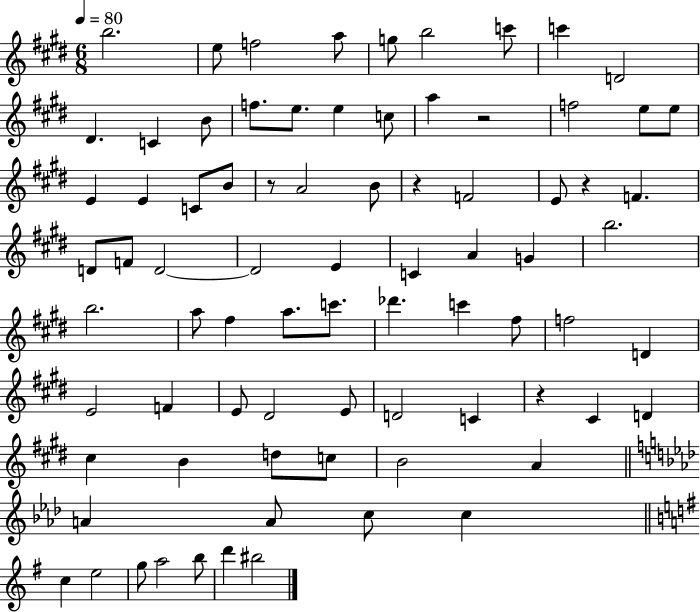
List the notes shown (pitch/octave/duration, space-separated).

B5/h. E5/e F5/h A5/e G5/e B5/h C6/e C6/q D4/h D#4/q. C4/q B4/e F5/e. E5/e. E5/q C5/e A5/q R/h F5/h E5/e E5/e E4/q E4/q C4/e B4/e R/e A4/h B4/e R/q F4/h E4/e R/q F4/q. D4/e F4/e D4/h D4/h E4/q C4/q A4/q G4/q B5/h. B5/h. A5/e F#5/q A5/e. C6/e. Db6/q. C6/q F#5/e F5/h D4/q E4/h F4/q E4/e D#4/h E4/e D4/h C4/q R/q C#4/q D4/q C#5/q B4/q D5/e C5/e B4/h A4/q A4/q A4/e C5/e C5/q C5/q E5/h G5/e A5/h B5/e D6/q B#5/h